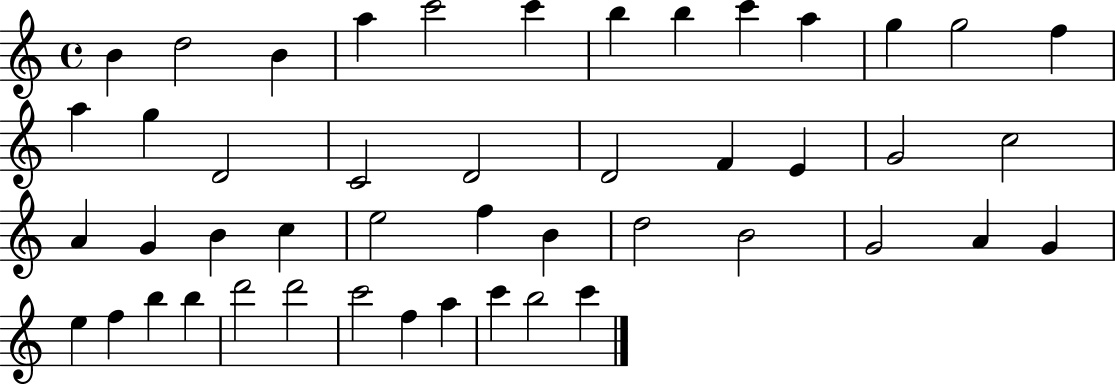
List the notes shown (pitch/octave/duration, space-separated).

B4/q D5/h B4/q A5/q C6/h C6/q B5/q B5/q C6/q A5/q G5/q G5/h F5/q A5/q G5/q D4/h C4/h D4/h D4/h F4/q E4/q G4/h C5/h A4/q G4/q B4/q C5/q E5/h F5/q B4/q D5/h B4/h G4/h A4/q G4/q E5/q F5/q B5/q B5/q D6/h D6/h C6/h F5/q A5/q C6/q B5/h C6/q